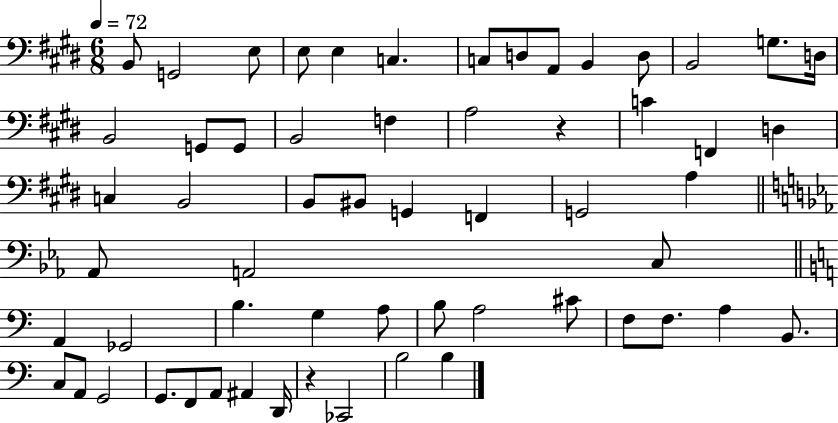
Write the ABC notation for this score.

X:1
T:
M:6/8
L:1/8
Q:1/4=72
K:E clef=bass
B,, =G,,4 E, | E, E,2 =C,3 | =C, =D, A,, B,,2 =D, | B,,4 =G,3/2 =D,/2 |
B,,4 =G,, =G,, | B,,4 =F,2 | A,4 z2 | =C2 =F,,2 =D,2 |
=C,2 B,,4 | B,, ^B,, =G,,2 =F,,2 | =G,,4 A,2 ||
K:Eb clef=bass
A,, =A,,4 C, ||
K:C clef=bass
A,,2 _G,,4 | B,3 G,2 A, | B, A,4 ^C | F, F,3/2 A,2 B,,3/2 |
C, A,, G,,4 | G,,3/2 F,, A,, ^A,,2 D,,/2 | z2 _C,,4 | B,4 B,2 |]